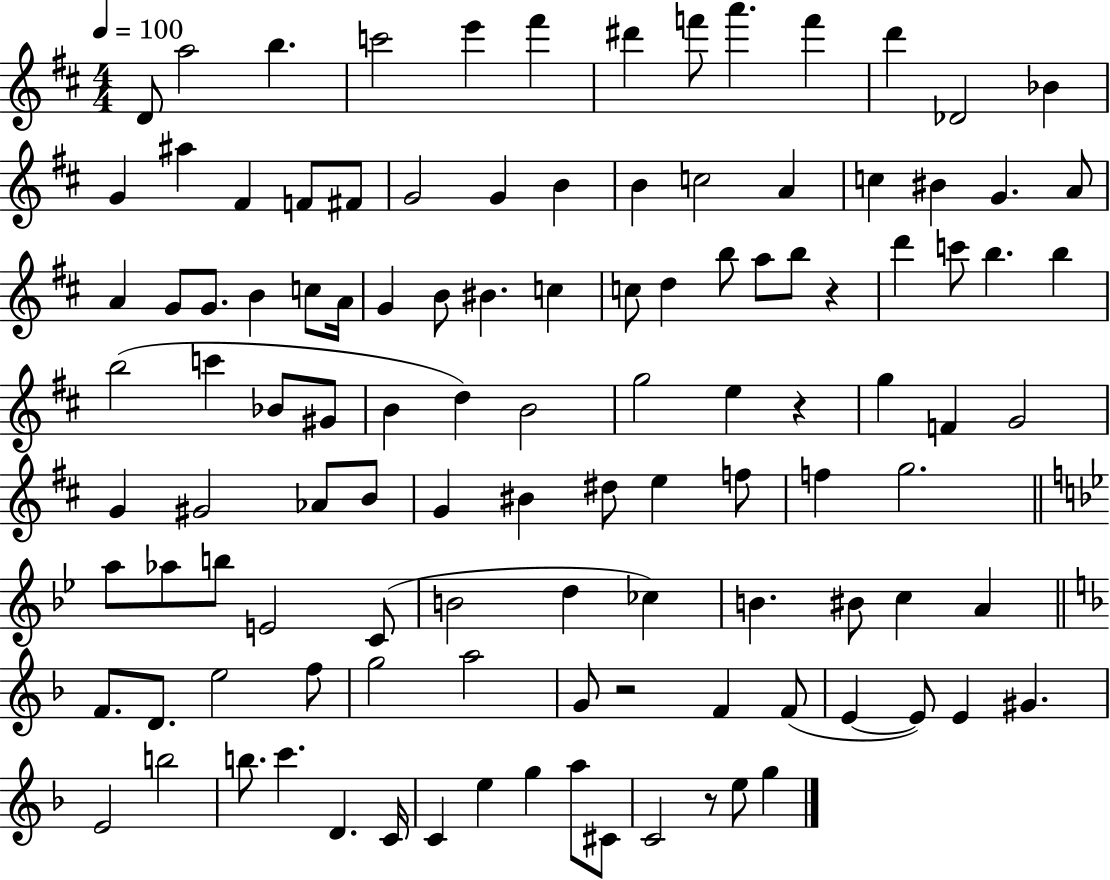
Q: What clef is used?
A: treble